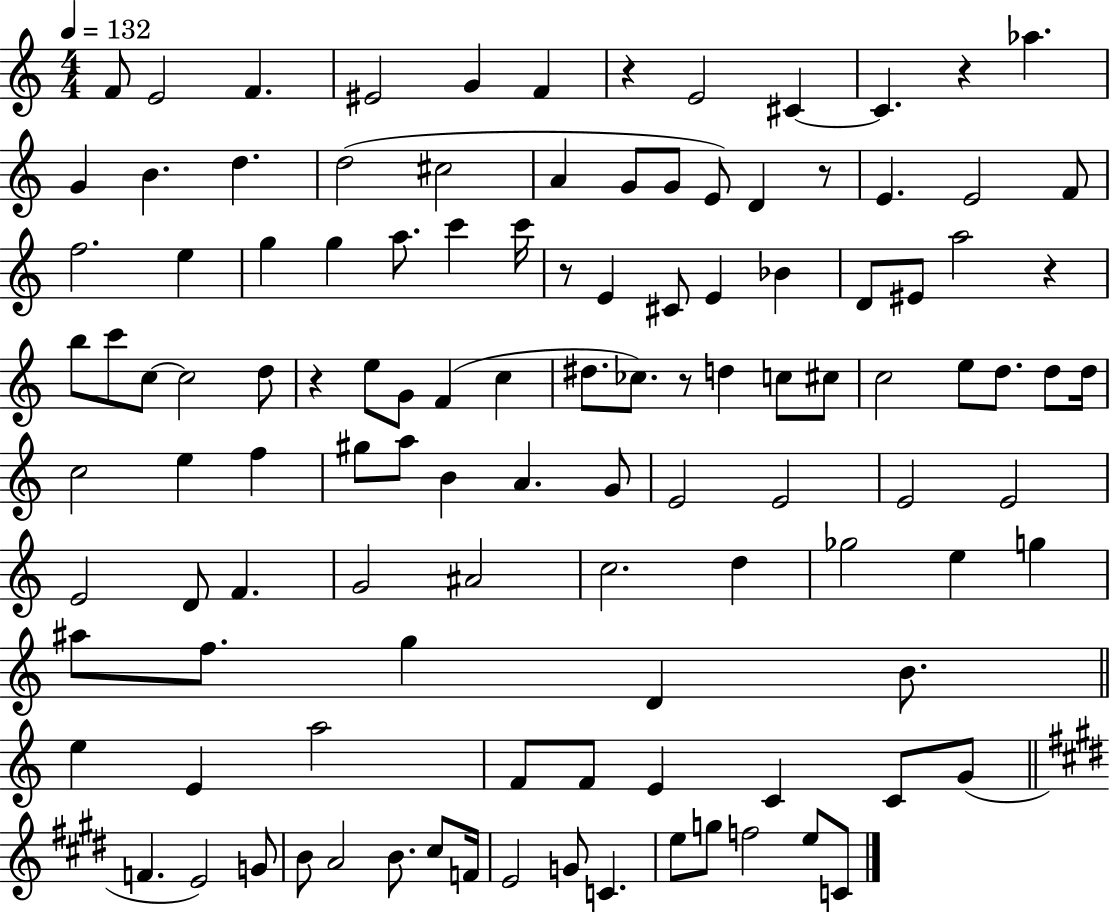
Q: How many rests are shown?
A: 7